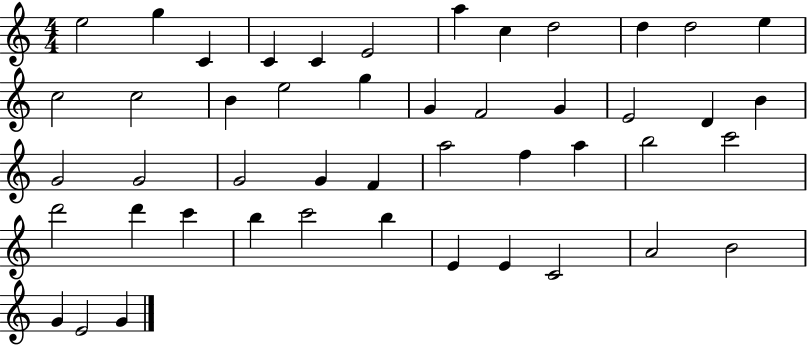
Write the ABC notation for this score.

X:1
T:
M:4/4
L:1/8
K:C
e4 g2 C2 | C2 C2 E4 | a2 c2 d4 | d2 d4 e2 |
c4 c4 | B2 e4 g2 | G2 F4 G2 | E4 D2 B2 |
G4 G4 | G4 G2 F2 | a4 f2 a2 | b4 c'4 |
d'4 d'2 c'2 | b2 c'4 b2 | E2 E2 C4 | A4 B4 |
G2 E4 G2 |]